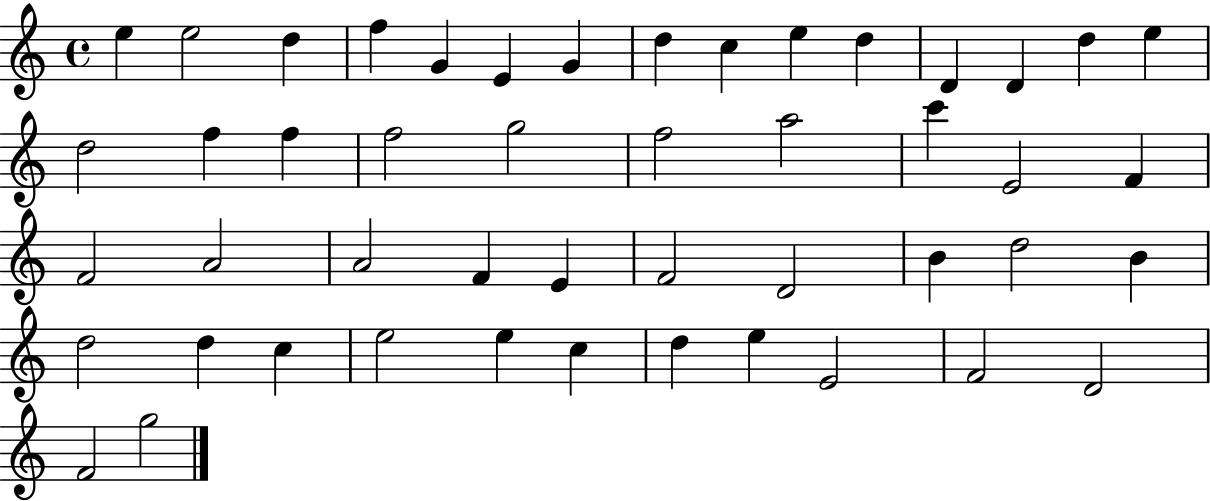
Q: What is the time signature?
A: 4/4